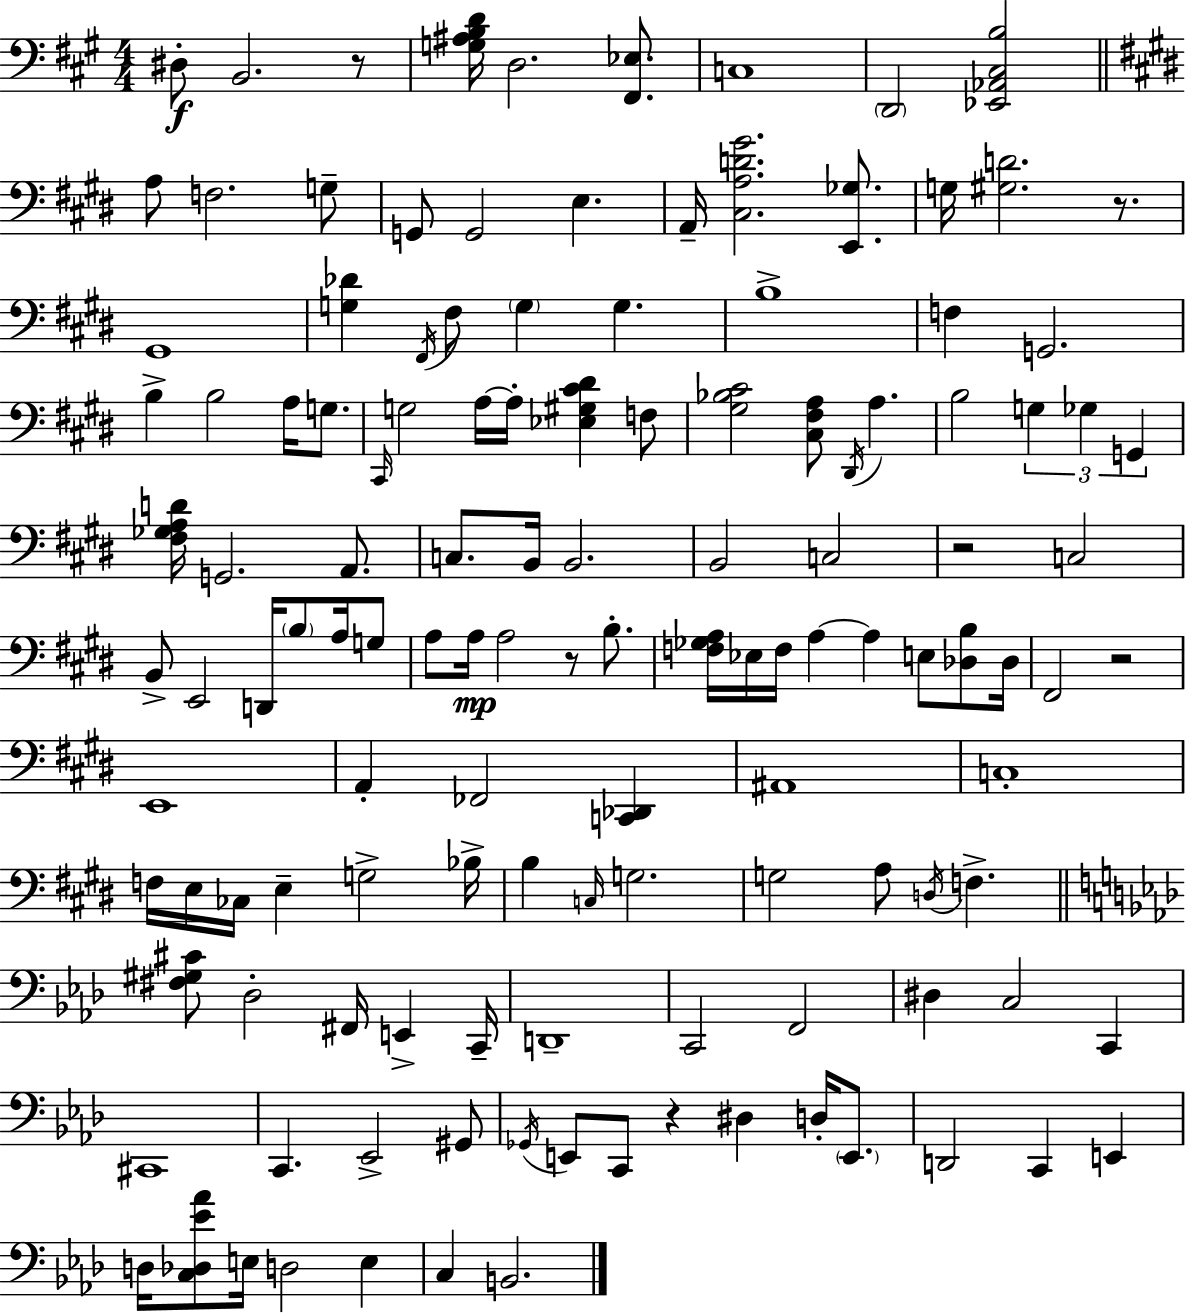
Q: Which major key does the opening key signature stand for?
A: A major